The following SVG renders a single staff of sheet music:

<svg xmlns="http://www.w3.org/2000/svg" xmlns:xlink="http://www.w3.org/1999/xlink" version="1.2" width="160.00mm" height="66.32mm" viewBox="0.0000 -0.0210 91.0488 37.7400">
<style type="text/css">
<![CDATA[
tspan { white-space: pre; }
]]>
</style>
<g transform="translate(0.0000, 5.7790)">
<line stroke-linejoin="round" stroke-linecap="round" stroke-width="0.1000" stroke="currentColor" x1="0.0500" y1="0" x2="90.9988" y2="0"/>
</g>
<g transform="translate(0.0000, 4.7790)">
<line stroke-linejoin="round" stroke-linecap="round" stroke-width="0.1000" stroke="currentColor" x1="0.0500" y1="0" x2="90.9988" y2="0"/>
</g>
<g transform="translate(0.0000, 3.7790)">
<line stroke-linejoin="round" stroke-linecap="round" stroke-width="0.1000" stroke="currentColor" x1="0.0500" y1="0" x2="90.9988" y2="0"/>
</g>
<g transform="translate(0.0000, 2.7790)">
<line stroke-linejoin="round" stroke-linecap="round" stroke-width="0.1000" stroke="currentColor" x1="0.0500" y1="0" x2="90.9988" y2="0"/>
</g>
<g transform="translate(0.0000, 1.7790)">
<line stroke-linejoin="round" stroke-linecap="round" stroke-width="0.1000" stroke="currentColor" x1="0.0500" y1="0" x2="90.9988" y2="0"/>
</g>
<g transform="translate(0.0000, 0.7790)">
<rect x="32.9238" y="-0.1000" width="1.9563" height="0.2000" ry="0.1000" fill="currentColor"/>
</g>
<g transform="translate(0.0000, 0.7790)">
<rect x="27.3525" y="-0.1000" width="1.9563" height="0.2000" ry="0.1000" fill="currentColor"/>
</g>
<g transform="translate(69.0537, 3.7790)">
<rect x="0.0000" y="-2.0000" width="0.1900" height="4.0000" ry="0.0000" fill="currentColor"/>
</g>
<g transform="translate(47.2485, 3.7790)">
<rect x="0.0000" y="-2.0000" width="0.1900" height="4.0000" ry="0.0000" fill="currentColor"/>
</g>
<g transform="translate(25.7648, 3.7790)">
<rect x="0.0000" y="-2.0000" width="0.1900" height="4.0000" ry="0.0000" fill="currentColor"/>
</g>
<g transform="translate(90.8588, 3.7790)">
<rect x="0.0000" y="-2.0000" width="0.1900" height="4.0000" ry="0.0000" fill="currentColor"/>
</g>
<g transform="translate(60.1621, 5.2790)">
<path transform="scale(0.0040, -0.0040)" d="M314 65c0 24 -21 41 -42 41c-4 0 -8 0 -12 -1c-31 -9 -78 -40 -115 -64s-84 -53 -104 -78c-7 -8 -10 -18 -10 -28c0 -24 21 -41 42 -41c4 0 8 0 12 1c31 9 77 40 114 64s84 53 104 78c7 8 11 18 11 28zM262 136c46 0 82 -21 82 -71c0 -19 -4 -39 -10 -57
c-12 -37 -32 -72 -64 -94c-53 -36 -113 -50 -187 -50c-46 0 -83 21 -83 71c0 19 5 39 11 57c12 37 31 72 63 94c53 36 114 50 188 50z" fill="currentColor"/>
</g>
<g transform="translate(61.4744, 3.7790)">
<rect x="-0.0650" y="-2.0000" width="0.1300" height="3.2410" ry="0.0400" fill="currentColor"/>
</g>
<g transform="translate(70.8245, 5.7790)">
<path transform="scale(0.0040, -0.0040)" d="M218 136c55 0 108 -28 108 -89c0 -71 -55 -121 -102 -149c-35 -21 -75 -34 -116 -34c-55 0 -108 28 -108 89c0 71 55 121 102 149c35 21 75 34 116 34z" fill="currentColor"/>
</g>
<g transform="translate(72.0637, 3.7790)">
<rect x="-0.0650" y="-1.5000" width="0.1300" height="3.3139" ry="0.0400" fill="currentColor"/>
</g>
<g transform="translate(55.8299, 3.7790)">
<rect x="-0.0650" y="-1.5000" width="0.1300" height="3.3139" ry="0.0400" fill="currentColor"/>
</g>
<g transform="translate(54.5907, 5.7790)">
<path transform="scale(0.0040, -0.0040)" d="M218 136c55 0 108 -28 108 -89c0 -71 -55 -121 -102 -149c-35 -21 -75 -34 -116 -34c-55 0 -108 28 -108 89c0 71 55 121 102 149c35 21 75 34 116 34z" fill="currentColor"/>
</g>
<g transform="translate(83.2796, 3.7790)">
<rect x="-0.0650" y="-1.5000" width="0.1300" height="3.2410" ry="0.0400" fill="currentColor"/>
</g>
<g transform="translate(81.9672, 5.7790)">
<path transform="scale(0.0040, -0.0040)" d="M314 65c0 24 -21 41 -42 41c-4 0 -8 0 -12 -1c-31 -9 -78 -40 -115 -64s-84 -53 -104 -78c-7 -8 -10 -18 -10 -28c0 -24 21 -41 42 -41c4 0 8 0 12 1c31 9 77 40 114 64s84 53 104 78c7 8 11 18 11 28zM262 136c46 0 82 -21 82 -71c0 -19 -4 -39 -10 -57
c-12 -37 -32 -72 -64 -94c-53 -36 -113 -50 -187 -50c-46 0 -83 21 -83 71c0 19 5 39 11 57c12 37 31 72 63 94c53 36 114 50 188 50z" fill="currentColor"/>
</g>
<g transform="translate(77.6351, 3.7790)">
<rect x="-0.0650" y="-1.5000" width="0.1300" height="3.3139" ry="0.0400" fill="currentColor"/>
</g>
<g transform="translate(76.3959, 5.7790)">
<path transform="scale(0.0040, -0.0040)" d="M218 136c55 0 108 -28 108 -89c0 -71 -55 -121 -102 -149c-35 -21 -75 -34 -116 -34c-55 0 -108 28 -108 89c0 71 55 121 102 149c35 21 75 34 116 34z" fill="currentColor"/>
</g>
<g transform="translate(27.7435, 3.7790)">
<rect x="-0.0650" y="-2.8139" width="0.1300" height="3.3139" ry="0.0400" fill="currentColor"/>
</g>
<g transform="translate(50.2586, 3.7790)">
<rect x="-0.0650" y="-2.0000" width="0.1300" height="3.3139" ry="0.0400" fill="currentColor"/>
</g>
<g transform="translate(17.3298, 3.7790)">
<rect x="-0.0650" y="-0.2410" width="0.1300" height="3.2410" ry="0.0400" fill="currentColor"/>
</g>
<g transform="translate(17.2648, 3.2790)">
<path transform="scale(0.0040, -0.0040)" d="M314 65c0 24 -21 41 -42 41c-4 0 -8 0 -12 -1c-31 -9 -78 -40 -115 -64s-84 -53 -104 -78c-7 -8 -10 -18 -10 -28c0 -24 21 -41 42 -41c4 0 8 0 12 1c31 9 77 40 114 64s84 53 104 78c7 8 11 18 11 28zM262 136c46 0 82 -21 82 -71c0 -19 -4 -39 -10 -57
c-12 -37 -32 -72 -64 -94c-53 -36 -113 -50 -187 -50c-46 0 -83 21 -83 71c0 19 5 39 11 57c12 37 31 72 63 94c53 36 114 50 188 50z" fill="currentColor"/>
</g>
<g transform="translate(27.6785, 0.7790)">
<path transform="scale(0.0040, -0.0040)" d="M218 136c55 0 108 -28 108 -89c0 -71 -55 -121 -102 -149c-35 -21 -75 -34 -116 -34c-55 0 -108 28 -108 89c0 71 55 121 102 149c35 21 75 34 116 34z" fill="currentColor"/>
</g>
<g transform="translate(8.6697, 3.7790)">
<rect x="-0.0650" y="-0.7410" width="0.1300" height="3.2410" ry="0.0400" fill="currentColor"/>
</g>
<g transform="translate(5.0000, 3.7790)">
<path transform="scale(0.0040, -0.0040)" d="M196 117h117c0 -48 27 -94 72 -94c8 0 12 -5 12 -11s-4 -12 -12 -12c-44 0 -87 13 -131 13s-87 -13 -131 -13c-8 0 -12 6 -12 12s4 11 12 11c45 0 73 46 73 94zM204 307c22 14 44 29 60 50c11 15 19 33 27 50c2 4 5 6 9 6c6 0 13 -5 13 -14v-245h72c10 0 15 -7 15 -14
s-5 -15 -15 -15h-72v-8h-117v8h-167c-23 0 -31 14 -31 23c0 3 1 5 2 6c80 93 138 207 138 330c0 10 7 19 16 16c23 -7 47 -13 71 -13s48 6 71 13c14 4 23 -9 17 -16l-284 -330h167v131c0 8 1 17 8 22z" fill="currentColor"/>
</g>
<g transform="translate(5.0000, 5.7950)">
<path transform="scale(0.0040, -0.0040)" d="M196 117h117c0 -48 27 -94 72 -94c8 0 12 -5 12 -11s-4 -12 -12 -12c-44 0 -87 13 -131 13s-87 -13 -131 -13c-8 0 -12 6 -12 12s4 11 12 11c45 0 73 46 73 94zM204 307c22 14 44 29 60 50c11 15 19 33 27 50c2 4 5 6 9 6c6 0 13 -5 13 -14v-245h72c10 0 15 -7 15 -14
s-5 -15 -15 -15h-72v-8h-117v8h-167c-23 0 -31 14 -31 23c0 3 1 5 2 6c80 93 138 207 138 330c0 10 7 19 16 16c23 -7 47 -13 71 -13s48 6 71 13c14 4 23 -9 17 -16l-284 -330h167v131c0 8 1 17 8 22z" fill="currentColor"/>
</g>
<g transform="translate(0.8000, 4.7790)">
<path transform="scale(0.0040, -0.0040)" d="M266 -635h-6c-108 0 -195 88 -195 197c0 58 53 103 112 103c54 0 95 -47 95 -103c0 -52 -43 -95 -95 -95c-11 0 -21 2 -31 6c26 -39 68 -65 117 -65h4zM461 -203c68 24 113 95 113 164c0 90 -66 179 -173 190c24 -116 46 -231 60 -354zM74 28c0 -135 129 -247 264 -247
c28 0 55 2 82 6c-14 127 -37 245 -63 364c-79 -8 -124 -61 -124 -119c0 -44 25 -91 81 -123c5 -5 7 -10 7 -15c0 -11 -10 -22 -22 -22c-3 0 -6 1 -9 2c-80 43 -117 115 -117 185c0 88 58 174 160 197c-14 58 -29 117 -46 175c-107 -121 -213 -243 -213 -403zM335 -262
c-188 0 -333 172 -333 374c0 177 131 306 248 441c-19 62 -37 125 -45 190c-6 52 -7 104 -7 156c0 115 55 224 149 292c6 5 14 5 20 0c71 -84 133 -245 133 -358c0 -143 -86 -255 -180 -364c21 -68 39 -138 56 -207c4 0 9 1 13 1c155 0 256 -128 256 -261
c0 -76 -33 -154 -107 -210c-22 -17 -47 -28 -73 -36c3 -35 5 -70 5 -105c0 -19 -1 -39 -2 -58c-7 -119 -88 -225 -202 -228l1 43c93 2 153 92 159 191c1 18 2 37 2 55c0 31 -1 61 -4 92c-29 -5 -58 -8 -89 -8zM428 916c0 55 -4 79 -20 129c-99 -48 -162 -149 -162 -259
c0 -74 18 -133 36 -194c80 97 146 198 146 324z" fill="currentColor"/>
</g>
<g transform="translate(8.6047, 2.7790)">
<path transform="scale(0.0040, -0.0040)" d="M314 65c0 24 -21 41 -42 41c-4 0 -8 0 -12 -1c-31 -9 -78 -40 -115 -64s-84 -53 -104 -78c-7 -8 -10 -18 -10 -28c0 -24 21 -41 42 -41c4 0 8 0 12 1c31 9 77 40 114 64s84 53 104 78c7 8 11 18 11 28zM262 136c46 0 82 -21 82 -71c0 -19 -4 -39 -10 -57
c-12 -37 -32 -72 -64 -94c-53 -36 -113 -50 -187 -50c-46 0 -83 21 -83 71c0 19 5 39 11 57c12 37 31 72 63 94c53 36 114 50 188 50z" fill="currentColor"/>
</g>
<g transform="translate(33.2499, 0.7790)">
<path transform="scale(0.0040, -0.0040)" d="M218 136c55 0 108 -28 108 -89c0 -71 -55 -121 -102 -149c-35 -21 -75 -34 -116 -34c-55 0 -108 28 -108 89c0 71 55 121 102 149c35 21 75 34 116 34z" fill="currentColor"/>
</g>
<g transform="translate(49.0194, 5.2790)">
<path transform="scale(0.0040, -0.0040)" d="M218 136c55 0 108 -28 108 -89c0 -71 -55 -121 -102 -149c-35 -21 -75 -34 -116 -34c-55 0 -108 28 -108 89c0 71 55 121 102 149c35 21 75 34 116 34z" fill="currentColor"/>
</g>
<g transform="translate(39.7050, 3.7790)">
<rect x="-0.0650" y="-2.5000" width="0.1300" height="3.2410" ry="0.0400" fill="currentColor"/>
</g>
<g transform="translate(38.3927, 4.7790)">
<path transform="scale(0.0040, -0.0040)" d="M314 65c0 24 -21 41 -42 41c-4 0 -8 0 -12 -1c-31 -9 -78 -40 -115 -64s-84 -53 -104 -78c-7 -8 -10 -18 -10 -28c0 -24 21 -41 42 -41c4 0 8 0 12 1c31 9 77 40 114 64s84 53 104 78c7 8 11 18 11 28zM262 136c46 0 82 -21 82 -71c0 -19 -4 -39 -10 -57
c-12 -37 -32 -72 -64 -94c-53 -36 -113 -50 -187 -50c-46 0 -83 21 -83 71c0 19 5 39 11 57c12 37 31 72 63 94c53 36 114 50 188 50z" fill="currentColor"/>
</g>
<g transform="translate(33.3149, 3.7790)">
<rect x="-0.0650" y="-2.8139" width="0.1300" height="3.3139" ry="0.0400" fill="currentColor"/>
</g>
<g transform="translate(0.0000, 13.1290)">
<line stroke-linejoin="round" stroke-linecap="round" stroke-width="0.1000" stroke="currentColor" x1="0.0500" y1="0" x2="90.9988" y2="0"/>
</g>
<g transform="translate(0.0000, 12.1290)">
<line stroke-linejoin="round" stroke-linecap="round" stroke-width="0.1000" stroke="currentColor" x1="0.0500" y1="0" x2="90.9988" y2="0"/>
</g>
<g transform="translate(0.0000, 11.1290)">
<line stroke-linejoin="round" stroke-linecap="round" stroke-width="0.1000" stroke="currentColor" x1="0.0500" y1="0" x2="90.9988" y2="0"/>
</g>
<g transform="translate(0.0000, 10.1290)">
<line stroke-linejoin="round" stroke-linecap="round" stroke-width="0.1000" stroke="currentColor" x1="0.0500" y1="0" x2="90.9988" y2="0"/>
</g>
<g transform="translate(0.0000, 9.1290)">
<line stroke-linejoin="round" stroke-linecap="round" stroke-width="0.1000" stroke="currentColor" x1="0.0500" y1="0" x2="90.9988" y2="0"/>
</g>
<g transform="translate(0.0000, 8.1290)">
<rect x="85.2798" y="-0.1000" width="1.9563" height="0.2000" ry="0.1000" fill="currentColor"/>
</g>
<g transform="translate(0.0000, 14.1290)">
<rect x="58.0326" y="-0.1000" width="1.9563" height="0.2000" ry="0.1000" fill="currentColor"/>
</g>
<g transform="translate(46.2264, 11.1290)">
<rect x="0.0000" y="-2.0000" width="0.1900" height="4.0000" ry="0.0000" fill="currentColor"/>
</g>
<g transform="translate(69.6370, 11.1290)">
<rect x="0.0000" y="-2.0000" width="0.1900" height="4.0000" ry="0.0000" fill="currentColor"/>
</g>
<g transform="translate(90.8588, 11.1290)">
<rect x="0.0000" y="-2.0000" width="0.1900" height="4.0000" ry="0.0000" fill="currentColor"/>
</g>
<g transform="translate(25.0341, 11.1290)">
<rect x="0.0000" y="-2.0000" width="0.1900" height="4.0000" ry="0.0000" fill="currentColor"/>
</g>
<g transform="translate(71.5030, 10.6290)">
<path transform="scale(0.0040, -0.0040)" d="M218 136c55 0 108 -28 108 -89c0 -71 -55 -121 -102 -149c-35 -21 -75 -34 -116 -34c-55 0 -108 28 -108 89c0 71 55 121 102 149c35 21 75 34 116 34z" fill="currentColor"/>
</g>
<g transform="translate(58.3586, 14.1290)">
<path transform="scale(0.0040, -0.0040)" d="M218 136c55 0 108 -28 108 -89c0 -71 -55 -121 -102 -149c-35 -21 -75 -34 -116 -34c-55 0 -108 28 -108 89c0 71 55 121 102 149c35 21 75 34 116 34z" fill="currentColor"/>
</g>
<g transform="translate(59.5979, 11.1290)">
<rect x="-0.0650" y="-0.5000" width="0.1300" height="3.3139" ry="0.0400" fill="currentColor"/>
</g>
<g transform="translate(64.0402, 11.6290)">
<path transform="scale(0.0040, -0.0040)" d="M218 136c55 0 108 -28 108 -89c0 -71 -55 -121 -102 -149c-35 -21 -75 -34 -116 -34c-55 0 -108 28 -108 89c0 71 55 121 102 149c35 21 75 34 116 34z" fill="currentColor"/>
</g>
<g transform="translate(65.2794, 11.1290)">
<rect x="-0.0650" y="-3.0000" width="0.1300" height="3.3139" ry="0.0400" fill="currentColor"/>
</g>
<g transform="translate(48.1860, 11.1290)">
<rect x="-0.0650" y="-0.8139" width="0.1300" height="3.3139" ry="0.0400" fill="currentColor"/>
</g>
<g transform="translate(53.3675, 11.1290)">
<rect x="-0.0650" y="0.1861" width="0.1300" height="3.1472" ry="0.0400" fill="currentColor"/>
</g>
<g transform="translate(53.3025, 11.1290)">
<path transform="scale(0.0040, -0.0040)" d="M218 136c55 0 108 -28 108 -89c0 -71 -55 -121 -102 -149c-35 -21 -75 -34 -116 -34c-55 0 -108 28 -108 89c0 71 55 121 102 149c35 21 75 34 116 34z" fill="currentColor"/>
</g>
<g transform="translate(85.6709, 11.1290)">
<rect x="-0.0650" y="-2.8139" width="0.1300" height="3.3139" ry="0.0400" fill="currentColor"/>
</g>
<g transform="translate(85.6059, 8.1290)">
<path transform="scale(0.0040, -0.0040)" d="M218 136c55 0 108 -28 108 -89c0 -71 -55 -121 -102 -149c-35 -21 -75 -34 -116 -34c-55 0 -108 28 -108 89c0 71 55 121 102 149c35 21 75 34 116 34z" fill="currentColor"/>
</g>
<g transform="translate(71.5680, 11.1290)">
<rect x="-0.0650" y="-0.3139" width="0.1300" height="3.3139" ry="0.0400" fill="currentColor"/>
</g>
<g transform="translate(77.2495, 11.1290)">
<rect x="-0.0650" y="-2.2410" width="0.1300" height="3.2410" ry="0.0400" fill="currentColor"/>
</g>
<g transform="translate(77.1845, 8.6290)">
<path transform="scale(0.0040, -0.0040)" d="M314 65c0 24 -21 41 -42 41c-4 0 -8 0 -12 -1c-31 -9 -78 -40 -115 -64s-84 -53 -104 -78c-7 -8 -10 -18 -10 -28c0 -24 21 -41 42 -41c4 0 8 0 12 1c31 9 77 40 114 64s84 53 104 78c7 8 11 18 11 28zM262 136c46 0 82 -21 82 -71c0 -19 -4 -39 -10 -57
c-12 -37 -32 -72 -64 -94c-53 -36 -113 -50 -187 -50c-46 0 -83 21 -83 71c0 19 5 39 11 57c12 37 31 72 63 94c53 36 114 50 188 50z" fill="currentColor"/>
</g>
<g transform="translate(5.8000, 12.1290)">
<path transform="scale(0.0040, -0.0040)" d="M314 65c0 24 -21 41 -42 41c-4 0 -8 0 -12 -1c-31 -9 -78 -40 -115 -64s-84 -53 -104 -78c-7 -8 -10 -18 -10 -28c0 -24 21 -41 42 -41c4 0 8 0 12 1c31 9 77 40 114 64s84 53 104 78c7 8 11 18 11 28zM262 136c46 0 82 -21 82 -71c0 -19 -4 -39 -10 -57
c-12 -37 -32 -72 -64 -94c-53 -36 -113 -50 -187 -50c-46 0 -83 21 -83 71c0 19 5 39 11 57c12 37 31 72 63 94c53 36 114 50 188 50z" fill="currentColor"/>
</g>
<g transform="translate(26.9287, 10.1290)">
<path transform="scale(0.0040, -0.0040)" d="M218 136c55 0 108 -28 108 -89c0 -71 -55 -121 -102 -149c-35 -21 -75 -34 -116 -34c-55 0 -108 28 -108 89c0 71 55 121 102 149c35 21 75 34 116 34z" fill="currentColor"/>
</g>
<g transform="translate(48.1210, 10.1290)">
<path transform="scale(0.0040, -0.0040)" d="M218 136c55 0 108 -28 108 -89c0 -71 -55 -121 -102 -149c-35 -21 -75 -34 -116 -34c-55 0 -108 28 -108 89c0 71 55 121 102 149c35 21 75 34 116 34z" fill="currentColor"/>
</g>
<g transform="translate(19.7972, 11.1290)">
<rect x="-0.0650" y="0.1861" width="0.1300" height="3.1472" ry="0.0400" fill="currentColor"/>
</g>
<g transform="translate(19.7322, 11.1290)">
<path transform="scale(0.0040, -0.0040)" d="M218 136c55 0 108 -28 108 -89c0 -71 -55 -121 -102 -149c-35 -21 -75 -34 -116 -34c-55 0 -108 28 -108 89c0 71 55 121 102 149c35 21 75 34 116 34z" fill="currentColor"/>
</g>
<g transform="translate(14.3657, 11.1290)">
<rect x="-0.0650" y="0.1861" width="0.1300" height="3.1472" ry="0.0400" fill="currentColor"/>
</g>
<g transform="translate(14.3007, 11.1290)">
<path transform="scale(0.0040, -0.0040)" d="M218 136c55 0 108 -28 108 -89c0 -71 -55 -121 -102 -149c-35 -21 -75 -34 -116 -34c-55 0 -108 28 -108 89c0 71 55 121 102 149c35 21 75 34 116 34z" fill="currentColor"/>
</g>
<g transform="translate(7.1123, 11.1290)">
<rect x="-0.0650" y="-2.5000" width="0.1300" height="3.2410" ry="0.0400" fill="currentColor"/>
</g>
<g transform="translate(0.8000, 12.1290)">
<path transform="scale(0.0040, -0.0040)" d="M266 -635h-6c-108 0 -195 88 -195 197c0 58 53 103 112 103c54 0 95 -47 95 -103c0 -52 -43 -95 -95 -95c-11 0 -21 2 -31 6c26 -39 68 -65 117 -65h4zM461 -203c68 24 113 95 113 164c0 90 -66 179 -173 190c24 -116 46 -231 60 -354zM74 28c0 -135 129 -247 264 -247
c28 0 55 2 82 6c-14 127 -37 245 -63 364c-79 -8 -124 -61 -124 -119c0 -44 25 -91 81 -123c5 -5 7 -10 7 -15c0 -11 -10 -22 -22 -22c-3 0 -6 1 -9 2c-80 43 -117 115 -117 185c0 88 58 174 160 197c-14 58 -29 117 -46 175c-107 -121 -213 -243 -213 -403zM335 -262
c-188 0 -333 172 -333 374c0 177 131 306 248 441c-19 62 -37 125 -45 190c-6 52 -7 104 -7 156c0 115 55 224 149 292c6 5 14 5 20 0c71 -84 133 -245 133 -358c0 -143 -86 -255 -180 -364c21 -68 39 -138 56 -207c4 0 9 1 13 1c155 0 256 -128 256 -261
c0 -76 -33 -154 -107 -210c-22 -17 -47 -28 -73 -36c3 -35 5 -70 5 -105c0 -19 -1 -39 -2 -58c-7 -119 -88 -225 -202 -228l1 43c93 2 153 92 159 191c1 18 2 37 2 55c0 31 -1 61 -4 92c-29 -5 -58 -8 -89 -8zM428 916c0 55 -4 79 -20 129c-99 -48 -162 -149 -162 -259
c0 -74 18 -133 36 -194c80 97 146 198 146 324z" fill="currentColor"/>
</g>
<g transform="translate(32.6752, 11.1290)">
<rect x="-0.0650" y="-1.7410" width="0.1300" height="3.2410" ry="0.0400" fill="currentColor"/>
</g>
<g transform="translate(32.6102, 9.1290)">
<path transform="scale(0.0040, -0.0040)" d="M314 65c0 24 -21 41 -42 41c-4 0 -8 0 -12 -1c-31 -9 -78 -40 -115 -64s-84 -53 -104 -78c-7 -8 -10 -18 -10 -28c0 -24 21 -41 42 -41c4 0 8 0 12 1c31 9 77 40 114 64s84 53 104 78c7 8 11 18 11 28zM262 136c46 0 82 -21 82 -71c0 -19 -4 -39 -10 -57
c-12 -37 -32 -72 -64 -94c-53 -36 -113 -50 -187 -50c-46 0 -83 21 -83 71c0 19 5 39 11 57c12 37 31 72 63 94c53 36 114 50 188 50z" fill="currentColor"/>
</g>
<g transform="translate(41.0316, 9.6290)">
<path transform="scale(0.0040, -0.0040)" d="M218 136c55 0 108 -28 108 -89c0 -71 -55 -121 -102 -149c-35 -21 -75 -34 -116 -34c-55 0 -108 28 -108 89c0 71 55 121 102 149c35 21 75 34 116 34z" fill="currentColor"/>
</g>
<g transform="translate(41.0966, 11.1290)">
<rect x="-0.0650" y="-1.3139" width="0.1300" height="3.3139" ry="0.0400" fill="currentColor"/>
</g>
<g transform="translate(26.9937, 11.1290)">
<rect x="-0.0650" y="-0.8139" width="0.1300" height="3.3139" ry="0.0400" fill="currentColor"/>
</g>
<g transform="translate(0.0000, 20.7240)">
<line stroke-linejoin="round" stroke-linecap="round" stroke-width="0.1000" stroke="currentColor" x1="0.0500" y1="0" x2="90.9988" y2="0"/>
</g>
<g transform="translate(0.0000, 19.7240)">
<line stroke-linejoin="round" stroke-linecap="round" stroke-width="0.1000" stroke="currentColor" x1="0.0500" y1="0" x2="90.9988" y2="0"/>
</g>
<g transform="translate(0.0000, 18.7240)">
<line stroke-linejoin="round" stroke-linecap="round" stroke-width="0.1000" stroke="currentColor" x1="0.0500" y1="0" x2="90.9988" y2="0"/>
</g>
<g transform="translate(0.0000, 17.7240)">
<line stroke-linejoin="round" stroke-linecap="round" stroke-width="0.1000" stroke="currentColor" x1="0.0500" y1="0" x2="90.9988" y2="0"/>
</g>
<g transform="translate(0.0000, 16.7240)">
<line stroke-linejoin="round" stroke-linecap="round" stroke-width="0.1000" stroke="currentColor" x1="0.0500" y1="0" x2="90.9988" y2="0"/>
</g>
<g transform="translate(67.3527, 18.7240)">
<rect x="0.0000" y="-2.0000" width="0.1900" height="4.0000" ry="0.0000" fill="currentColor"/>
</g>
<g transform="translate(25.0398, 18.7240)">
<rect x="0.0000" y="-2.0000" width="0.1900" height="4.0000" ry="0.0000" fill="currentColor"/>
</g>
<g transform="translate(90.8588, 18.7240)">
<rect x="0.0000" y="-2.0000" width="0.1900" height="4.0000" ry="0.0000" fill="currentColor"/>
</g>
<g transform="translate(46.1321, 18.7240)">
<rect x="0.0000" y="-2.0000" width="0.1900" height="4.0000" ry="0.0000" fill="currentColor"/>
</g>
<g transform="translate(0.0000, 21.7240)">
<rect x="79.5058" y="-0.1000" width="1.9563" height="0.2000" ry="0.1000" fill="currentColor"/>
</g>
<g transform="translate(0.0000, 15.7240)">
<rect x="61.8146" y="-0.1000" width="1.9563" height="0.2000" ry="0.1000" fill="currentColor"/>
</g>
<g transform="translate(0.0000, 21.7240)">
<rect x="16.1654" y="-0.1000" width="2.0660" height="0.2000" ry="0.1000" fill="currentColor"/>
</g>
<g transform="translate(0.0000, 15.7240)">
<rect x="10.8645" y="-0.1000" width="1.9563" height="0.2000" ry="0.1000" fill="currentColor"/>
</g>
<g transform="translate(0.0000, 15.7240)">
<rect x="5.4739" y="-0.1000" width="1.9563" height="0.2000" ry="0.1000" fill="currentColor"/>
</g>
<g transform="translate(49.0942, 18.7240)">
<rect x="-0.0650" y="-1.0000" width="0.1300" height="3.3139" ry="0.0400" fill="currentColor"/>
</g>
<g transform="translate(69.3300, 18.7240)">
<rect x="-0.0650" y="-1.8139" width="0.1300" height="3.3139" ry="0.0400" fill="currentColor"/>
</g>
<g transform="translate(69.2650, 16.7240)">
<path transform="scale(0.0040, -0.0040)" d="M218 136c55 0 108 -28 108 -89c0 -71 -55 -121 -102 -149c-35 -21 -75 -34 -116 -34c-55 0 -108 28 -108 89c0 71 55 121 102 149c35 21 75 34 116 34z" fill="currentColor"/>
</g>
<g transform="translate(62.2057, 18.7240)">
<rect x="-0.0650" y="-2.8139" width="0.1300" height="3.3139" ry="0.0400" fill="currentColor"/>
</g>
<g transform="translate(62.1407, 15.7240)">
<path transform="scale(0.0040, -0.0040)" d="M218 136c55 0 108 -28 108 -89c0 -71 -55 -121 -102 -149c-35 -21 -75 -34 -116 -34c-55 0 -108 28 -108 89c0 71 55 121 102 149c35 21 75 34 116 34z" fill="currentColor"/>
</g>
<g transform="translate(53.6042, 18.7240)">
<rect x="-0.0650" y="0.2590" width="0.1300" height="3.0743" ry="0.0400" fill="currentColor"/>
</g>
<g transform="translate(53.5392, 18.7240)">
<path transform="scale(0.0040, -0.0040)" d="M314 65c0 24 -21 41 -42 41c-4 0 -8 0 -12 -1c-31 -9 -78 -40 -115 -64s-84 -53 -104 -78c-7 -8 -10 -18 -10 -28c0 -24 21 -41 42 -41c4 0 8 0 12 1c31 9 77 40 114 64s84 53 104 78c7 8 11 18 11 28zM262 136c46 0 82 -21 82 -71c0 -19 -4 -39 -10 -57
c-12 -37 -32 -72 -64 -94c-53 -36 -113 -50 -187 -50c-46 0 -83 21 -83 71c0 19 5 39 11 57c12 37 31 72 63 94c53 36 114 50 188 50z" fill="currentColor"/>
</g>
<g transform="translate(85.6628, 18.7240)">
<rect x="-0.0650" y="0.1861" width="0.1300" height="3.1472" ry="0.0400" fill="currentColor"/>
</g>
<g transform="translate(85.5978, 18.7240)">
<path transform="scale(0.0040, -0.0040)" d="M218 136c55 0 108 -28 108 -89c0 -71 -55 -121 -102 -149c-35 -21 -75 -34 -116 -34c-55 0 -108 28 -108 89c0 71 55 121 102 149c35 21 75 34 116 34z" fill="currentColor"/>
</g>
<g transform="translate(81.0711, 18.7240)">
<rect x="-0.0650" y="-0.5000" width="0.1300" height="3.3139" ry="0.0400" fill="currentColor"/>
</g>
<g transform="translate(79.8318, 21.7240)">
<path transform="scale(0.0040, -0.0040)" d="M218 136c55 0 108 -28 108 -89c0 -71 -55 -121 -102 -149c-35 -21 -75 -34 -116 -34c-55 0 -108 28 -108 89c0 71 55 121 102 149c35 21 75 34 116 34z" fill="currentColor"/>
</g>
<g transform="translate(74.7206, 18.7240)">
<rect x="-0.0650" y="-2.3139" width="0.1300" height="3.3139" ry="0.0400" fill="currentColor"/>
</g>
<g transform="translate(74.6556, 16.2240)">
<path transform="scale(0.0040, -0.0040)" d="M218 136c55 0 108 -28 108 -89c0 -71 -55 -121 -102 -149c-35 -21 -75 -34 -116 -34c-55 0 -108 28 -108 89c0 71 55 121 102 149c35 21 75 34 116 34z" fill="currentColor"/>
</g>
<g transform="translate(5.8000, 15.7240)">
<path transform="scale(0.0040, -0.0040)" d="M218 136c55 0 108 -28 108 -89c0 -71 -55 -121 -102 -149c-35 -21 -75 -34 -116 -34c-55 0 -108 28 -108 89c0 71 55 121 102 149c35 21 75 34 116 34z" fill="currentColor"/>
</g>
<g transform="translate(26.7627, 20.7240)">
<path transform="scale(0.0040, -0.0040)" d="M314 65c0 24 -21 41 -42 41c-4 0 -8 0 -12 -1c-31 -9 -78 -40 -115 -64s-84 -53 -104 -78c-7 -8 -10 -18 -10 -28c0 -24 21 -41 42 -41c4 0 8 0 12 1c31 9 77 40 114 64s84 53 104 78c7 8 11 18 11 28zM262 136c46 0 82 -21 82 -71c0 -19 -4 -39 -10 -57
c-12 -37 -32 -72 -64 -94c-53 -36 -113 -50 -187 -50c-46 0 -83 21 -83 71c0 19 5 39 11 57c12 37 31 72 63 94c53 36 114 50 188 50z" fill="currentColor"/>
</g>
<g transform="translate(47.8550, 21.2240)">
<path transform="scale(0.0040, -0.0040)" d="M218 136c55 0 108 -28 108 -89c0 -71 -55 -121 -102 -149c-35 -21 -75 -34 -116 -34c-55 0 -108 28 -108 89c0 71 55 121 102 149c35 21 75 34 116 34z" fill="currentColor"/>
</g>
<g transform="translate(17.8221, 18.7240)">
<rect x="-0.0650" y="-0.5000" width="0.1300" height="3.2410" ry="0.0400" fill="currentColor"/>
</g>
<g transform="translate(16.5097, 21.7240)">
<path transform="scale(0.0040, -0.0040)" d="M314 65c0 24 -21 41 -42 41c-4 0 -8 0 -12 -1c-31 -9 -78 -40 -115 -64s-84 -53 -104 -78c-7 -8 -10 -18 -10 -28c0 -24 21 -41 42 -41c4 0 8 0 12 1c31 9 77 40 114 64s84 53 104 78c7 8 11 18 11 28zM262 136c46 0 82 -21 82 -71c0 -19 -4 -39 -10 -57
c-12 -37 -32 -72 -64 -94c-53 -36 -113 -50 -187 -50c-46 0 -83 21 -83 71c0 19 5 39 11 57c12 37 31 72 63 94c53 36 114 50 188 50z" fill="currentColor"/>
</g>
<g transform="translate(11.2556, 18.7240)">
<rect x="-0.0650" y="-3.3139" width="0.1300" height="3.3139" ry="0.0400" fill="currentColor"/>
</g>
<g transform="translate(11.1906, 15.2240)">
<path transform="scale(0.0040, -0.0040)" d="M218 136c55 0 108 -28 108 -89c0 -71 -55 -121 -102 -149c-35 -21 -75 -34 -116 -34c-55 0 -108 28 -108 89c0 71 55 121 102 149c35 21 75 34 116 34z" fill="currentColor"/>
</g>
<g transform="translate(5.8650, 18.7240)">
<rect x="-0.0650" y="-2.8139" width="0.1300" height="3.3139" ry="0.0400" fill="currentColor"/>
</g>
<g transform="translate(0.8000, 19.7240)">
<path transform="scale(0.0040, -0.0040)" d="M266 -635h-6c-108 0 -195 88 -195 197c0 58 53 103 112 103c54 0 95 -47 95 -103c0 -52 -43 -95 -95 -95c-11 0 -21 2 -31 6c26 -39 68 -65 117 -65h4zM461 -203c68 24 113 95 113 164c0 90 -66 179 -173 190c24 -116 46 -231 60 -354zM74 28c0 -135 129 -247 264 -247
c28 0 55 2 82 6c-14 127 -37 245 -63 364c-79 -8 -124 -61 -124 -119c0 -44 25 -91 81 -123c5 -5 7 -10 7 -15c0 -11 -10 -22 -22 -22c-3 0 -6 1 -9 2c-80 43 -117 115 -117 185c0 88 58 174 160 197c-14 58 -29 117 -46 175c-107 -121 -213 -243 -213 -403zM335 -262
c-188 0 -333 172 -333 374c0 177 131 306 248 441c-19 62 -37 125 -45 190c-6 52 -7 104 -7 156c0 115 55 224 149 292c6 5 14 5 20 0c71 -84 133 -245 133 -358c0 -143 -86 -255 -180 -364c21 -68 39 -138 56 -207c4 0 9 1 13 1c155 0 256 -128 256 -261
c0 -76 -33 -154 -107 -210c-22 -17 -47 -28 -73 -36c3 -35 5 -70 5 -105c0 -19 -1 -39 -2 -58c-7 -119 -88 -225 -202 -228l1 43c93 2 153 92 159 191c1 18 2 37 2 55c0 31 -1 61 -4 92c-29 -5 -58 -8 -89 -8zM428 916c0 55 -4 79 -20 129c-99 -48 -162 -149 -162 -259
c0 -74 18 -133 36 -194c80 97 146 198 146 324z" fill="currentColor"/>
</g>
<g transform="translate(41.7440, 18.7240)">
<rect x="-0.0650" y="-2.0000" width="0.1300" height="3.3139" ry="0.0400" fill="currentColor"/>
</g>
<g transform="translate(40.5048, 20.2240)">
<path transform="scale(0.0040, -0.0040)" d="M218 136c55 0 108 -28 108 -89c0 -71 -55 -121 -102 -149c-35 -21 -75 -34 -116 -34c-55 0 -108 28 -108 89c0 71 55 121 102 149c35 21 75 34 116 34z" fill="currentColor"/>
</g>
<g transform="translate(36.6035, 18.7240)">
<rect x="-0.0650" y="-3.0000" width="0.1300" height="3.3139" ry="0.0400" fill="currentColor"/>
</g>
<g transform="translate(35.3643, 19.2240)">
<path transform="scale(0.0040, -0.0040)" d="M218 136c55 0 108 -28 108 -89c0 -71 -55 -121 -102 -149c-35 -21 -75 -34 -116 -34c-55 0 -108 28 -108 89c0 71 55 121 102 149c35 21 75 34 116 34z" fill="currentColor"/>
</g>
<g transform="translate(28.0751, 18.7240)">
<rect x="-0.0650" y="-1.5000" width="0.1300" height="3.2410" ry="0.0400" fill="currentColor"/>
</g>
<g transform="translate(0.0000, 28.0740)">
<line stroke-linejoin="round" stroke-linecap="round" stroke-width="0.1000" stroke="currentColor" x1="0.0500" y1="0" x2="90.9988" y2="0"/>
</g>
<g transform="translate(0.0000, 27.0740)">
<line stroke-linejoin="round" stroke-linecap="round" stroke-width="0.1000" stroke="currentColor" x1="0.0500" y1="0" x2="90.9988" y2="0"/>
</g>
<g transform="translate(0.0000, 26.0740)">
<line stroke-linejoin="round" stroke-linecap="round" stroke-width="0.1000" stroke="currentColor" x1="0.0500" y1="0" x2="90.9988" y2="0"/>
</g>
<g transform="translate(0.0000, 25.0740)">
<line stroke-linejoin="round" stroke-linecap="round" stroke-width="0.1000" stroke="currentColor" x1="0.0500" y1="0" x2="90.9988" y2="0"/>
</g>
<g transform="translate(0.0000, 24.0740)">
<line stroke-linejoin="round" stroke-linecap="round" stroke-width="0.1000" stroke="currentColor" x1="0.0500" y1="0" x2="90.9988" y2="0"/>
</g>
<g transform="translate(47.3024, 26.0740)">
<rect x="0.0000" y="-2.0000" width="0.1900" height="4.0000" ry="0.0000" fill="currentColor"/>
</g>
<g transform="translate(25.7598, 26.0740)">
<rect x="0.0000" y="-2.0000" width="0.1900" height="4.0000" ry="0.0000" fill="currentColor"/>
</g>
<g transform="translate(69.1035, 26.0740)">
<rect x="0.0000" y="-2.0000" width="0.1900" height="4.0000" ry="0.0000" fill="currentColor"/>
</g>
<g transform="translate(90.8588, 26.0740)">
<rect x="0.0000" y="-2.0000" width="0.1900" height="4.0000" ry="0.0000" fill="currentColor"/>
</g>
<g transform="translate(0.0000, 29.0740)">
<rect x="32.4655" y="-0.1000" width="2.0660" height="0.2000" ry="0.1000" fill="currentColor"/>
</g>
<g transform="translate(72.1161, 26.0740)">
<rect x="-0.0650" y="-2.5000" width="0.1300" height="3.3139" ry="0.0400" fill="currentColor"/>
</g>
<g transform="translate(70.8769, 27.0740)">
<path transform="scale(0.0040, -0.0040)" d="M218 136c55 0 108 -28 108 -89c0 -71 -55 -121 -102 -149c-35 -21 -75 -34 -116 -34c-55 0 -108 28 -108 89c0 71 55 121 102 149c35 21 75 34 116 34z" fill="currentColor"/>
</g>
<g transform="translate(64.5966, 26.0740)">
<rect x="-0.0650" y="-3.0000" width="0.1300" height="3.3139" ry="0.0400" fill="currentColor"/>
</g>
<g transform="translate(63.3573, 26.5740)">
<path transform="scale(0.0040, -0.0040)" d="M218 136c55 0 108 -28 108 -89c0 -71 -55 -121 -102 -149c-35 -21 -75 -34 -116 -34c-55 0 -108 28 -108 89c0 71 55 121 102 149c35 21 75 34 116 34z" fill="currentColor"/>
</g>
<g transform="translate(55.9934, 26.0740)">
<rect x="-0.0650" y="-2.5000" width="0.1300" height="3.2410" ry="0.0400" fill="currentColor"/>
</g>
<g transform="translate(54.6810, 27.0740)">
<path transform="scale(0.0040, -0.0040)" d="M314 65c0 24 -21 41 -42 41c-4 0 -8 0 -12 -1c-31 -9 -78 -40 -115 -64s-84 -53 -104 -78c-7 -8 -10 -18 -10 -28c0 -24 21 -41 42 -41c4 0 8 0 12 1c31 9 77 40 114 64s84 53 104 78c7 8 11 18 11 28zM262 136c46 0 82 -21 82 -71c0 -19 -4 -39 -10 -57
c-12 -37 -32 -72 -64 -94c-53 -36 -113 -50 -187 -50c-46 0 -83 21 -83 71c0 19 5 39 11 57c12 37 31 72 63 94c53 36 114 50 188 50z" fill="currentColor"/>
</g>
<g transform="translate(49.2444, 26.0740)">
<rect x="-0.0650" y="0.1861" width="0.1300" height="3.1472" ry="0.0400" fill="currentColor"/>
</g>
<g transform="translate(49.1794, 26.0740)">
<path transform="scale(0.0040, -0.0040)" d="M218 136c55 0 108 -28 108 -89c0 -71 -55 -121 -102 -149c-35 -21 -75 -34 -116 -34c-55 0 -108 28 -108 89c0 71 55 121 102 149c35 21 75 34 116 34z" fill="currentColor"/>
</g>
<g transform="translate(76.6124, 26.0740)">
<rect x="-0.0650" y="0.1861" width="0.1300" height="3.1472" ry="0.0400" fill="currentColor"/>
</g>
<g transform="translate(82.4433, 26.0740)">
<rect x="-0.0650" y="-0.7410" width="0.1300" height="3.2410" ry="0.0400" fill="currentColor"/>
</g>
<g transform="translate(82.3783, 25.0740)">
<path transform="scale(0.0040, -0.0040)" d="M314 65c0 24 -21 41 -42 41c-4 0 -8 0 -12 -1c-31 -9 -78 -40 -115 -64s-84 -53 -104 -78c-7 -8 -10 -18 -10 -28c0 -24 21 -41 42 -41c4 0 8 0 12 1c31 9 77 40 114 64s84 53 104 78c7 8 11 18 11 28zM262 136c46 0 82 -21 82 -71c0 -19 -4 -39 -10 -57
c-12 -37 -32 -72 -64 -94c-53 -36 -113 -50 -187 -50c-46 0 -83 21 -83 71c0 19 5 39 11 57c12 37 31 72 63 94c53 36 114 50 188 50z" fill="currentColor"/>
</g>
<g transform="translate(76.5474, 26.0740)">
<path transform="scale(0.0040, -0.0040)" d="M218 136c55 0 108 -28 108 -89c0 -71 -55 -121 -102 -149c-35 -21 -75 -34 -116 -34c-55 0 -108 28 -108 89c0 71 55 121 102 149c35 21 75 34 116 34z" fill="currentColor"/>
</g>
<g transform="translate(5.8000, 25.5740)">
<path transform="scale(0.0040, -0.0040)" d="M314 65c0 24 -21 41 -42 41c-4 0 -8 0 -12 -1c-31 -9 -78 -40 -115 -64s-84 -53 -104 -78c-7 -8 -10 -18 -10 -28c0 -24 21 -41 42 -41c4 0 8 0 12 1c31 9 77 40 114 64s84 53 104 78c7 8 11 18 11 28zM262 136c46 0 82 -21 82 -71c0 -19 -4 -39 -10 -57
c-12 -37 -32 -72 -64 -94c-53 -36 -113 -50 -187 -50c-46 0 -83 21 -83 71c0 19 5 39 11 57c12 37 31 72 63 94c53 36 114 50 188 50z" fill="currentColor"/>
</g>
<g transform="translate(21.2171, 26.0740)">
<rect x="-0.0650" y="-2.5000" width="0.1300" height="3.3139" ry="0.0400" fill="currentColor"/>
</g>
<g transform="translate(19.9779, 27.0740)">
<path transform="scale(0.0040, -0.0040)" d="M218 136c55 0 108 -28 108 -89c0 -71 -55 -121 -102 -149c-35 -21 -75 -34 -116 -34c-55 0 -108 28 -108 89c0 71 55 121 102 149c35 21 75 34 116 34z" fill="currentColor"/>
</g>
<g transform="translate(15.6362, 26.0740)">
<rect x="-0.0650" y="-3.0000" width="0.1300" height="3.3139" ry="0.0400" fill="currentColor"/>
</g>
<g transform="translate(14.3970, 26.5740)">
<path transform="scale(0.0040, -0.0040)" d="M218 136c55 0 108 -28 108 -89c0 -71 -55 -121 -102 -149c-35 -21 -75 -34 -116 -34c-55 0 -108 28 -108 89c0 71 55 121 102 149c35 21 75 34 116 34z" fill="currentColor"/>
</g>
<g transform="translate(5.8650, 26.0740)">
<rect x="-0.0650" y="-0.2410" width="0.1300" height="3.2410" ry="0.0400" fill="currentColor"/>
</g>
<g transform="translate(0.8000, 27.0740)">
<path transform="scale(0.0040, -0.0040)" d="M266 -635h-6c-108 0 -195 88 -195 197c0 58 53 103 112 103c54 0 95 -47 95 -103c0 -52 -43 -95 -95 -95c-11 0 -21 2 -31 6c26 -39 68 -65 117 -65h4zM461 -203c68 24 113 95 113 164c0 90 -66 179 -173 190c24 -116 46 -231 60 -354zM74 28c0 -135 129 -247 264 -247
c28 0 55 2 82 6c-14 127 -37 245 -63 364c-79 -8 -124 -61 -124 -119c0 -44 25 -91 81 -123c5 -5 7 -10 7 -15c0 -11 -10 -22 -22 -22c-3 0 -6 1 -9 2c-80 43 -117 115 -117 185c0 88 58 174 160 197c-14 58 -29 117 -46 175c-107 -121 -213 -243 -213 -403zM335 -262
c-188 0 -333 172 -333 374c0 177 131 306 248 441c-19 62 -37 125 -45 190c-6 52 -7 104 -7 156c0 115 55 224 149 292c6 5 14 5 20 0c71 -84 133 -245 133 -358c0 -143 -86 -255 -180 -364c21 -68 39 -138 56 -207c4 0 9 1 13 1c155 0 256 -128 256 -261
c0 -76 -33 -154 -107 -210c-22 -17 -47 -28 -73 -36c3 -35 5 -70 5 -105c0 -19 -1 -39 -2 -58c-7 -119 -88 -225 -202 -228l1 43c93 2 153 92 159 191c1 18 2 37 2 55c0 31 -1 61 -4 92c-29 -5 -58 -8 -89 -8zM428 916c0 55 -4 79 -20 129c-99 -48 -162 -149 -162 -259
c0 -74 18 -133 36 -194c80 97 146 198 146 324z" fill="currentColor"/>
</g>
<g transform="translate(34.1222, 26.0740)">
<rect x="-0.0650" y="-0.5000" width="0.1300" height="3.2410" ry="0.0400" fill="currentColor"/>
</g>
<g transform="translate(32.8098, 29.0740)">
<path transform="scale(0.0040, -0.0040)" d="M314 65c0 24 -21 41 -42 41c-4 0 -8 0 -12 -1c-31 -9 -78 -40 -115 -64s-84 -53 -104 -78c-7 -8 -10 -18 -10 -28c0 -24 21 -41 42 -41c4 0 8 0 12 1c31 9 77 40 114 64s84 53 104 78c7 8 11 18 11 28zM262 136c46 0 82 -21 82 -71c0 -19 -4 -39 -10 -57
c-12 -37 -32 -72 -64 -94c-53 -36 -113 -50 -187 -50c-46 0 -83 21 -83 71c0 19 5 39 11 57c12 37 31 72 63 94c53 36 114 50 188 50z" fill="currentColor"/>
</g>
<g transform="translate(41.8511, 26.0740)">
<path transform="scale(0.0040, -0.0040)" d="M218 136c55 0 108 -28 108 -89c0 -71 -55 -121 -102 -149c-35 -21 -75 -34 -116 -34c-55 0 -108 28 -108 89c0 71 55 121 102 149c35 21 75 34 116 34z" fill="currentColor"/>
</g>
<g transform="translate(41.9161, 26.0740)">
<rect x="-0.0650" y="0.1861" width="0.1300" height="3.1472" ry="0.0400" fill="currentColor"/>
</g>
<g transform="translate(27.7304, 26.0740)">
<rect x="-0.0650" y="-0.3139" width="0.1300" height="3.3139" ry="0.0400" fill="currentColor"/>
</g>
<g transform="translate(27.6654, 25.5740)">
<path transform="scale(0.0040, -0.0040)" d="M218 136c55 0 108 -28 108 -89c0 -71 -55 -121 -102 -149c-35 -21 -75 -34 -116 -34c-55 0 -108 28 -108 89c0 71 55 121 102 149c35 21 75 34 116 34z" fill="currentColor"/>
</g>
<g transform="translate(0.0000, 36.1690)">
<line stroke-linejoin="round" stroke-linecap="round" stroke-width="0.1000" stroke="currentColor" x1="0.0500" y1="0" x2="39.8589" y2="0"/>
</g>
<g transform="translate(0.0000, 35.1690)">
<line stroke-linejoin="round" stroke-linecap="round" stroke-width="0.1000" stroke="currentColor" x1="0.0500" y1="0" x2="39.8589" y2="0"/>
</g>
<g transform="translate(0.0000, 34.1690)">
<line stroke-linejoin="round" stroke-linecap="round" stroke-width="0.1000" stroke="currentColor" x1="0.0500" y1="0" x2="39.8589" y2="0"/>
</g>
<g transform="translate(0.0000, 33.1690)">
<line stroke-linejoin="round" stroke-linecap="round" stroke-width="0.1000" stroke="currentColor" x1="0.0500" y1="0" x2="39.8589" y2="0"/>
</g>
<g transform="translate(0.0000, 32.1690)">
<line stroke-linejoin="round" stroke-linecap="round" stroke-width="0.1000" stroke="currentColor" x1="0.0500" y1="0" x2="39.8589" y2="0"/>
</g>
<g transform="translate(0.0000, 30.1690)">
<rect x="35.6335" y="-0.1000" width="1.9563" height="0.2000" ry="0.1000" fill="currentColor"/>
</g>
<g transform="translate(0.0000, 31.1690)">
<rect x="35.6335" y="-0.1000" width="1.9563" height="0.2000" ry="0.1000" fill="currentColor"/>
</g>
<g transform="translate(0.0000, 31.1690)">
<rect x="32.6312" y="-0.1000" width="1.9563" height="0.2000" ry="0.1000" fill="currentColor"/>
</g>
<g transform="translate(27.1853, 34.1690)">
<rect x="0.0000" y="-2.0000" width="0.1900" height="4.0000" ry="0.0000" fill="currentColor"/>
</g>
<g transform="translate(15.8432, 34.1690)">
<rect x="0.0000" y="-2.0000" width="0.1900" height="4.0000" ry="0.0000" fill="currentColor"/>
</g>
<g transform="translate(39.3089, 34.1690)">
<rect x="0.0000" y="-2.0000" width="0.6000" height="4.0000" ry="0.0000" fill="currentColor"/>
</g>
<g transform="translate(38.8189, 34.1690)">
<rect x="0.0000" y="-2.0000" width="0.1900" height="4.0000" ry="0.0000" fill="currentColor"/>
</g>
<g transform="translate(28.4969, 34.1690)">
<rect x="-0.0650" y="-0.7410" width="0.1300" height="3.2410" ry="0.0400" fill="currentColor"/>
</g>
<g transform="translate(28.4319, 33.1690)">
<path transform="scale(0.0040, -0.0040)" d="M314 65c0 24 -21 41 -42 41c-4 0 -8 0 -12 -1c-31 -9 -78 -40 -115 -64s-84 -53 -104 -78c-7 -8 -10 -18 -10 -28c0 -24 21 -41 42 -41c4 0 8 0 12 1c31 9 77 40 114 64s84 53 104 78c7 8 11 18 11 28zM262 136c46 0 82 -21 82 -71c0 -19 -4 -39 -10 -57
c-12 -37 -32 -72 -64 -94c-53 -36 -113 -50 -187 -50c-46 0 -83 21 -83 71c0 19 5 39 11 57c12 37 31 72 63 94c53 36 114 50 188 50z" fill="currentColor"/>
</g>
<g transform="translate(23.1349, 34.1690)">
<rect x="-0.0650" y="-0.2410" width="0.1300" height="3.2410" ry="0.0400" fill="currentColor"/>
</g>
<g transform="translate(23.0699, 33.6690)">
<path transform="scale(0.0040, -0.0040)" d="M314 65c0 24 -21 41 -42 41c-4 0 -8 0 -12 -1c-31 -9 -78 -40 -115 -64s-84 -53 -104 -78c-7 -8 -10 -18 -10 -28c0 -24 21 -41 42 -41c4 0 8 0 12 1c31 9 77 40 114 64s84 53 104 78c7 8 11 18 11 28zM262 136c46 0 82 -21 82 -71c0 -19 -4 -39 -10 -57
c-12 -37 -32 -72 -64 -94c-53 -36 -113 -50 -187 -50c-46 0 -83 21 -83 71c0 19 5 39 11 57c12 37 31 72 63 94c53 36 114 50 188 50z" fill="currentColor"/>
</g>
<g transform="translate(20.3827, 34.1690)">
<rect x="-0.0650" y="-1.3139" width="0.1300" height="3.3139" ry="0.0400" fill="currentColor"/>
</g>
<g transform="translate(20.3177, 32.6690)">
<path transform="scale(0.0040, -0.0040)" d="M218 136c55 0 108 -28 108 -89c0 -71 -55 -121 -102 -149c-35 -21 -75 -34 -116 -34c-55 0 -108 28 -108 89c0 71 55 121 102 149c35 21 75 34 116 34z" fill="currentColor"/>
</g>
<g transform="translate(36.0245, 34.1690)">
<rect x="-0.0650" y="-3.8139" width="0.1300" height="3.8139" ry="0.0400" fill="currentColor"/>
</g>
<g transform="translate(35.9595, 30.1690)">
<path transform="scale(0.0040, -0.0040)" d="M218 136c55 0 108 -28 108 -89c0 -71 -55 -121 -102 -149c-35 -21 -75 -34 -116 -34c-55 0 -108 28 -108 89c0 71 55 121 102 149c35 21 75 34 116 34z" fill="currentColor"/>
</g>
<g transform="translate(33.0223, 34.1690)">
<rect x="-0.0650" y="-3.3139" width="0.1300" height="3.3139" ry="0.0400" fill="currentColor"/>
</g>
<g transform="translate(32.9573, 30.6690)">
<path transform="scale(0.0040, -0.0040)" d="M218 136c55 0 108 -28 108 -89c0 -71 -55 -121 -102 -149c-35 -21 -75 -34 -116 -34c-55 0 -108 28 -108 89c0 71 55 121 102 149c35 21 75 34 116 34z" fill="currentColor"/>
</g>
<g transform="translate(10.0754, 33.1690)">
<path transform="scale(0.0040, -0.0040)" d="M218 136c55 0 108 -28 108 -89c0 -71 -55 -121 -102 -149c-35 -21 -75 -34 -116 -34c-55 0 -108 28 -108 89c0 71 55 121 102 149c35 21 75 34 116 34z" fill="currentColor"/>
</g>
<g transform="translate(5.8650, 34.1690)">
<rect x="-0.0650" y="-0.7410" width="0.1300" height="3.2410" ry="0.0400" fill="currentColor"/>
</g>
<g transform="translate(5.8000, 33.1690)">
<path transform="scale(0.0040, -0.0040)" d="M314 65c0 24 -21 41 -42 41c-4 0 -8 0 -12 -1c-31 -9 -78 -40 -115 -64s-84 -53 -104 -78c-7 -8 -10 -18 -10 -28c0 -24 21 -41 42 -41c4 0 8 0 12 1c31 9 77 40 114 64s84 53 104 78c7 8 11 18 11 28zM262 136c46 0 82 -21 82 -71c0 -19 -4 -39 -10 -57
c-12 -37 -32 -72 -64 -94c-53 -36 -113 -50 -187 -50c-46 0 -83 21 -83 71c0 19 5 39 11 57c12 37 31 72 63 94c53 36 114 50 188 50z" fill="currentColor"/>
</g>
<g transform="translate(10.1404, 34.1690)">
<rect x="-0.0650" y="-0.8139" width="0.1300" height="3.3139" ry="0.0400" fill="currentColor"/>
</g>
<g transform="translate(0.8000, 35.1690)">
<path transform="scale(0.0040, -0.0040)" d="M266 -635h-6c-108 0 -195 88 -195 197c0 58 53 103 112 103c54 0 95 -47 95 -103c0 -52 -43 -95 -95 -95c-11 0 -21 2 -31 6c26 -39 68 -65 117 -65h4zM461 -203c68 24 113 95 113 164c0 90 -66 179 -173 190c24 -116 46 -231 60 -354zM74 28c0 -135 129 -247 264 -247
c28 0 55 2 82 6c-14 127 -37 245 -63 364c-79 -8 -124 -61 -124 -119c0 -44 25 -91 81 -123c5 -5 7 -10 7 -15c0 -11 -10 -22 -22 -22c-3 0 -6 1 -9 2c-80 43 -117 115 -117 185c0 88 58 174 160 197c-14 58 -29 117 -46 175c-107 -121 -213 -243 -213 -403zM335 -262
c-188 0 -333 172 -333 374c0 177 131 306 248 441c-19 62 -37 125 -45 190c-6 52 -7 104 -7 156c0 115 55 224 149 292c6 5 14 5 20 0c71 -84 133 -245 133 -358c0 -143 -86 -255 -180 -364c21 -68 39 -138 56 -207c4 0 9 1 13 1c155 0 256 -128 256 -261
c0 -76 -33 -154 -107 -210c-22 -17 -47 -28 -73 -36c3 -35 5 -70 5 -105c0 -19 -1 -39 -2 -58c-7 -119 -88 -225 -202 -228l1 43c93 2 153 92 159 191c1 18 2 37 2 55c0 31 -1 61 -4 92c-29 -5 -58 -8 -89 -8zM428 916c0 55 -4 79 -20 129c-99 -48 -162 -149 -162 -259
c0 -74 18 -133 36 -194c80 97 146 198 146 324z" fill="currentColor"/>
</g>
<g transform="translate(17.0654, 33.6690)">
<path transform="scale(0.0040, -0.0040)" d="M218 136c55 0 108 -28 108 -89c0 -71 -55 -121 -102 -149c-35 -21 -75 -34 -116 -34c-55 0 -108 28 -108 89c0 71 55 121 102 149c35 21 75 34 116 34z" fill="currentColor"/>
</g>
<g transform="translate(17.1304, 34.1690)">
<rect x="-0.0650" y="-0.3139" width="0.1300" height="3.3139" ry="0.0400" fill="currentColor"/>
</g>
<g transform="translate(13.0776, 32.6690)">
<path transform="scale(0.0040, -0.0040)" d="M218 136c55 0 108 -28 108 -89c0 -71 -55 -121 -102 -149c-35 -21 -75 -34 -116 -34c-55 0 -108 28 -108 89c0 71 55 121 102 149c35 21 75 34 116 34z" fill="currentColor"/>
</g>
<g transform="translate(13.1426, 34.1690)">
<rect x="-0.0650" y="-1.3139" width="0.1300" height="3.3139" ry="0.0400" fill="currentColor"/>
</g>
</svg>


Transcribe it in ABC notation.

X:1
T:
M:4/4
L:1/8
K:C
d4 c4 | a2 a2 G4 | F2 E2 F4 | E2 E2 E4 |
G4 B2 B2 | d2 f4 e2 | d2 B2 C2 A2 | c2 g4 a2 |
a2 b2 C4 | E4 A2 F2 | D2 B4 a2 | f2 g2 C2 B2 |
c4 A2 G2 | c2 C4 B2 | B2 G4 A2 | G2 B2 d4 |
d4 d2 e2 | c2 e2 c4 | d4 b2 c'2 |]